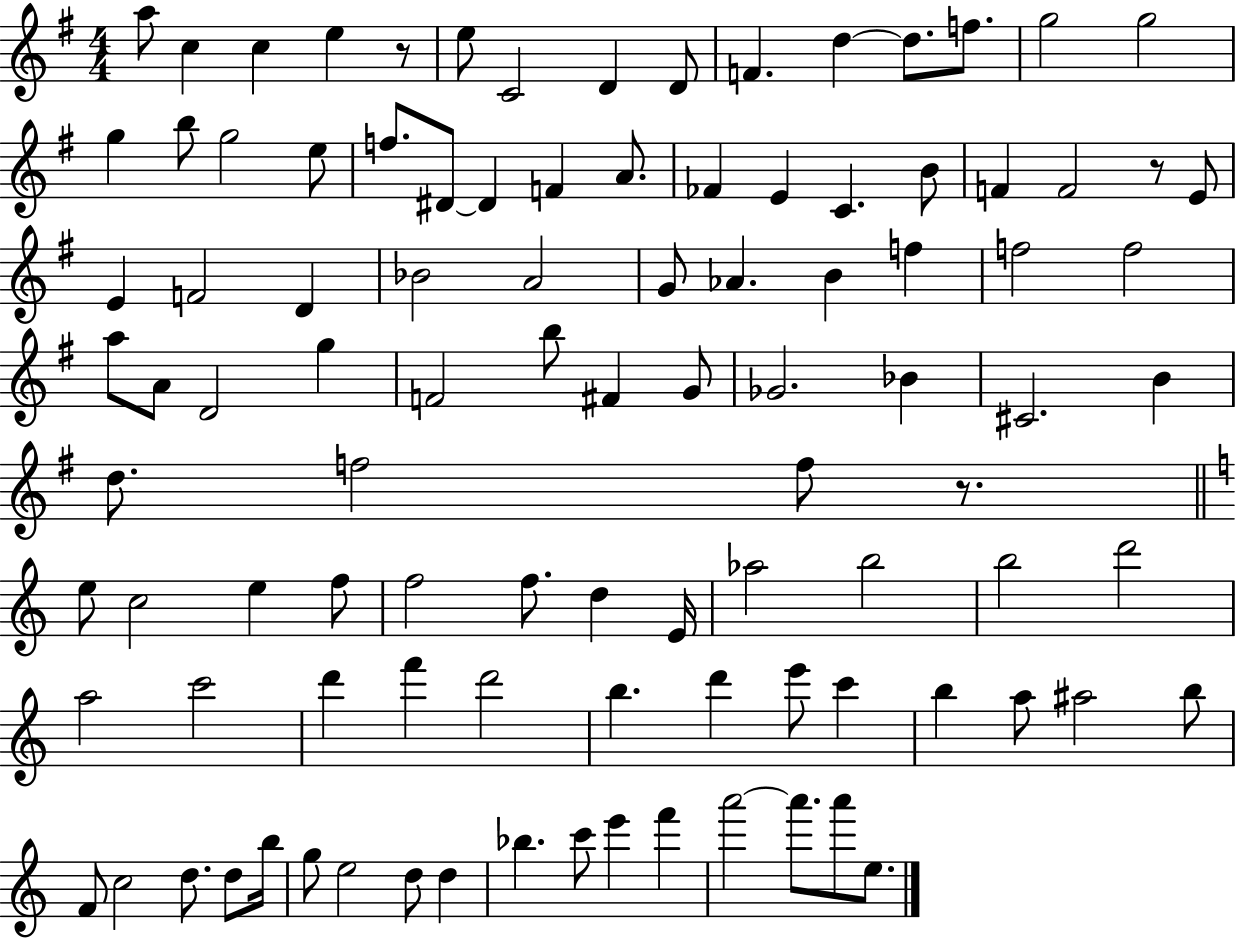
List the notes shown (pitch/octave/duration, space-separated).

A5/e C5/q C5/q E5/q R/e E5/e C4/h D4/q D4/e F4/q. D5/q D5/e. F5/e. G5/h G5/h G5/q B5/e G5/h E5/e F5/e. D#4/e D#4/q F4/q A4/e. Fb4/q E4/q C4/q. B4/e F4/q F4/h R/e E4/e E4/q F4/h D4/q Bb4/h A4/h G4/e Ab4/q. B4/q F5/q F5/h F5/h A5/e A4/e D4/h G5/q F4/h B5/e F#4/q G4/e Gb4/h. Bb4/q C#4/h. B4/q D5/e. F5/h F5/e R/e. E5/e C5/h E5/q F5/e F5/h F5/e. D5/q E4/s Ab5/h B5/h B5/h D6/h A5/h C6/h D6/q F6/q D6/h B5/q. D6/q E6/e C6/q B5/q A5/e A#5/h B5/e F4/e C5/h D5/e. D5/e B5/s G5/e E5/h D5/e D5/q Bb5/q. C6/e E6/q F6/q A6/h A6/e. A6/e E5/e.